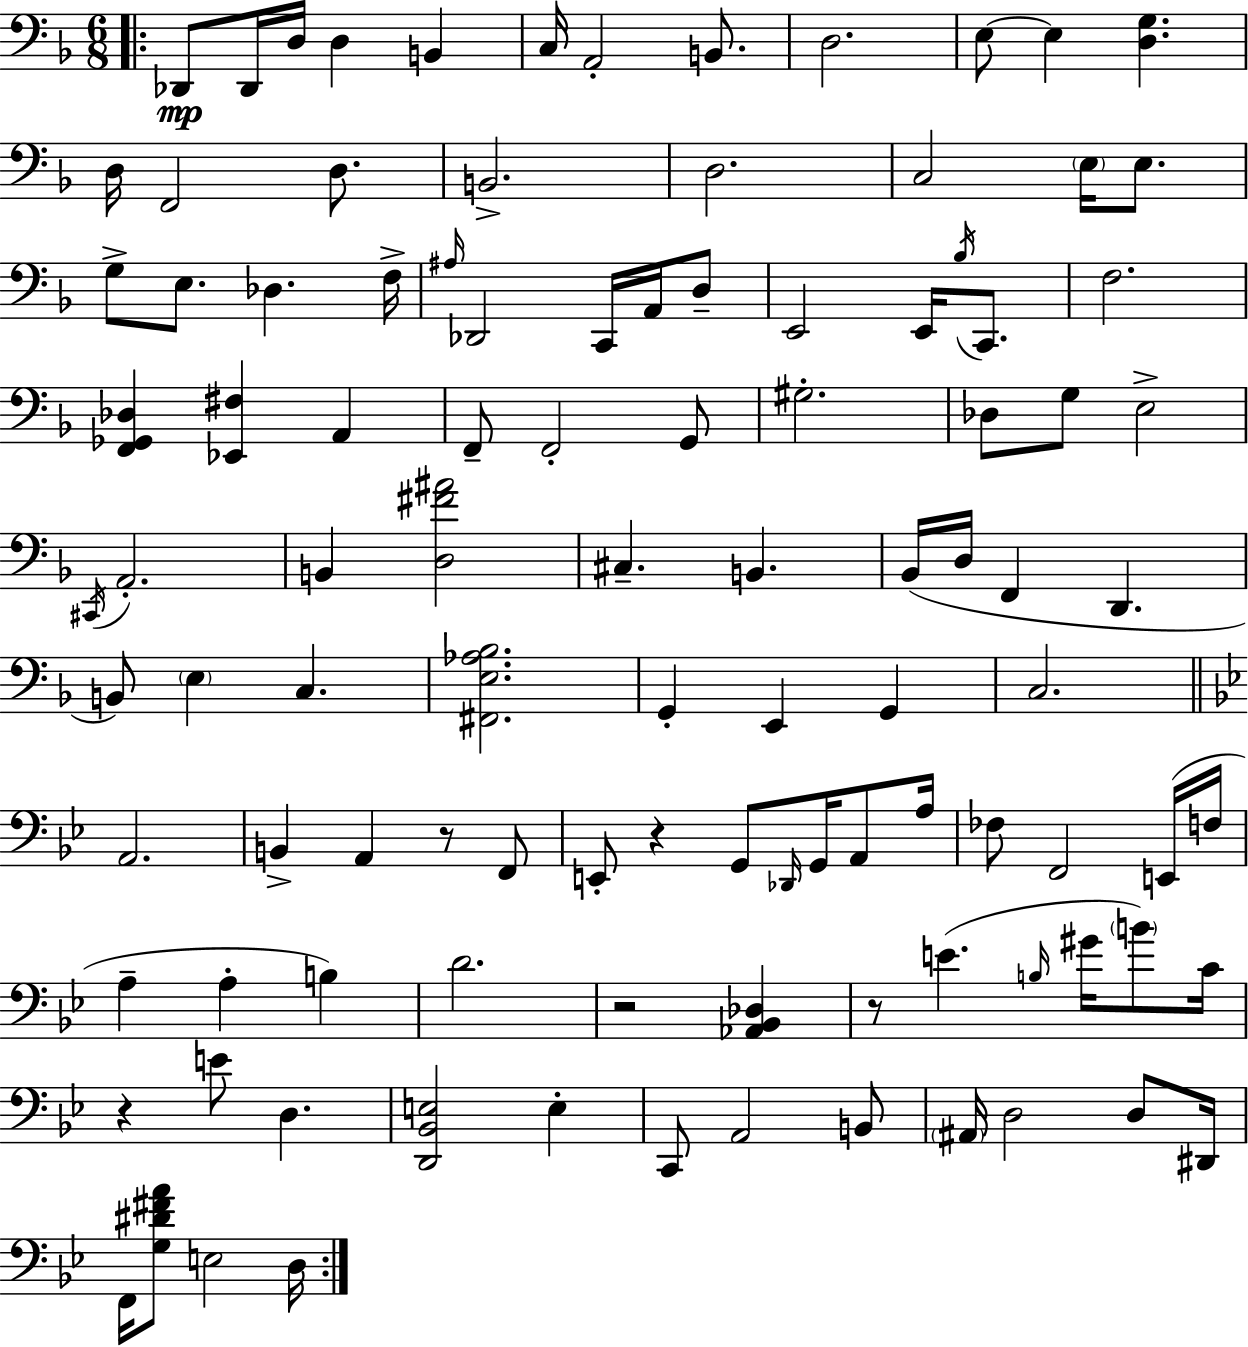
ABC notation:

X:1
T:
M:6/8
L:1/8
K:F clef=bass
|: !mp!_D,, _D,,/2 =D,/2 =D,2 =B,,2 | C,/2 .A,,4 =B,,3/2 | D,6 | E,- E,2 [D,G,]3 |
D,/2 F,,4 D,3/2 | !accent!=B,,6 | D,6 | C,4 E,/2 E,3/2 |
!accent!G, E,3/2 _D,3 !accent!F,/2 | {^A,/2} _D,,4 C,,/2 =A,,/2 !tenuto!=D, | E,,4 E,,/2 {/B,/2} C,,3/2 | F,6 |
[F,,_G,,_D,]2 [_E,,^F,]2 A,,2 | !tenuto!F,, .F,,4 G,, | .^G,6 | _D, G, !accent!E,4 |
{/^C,,/2} .A,,6 | =B,,2 [D,^F^A]4 | !tenuto!^C,3 =B,,3 | (B,,/2 D,/2 F,,2 D,,3 |
=B,,) E,2 C,3 | [^F,,E,_A,B,]6 | .G,,2 E,,2 G,,2 | C,6 ||
K:Bb clef=bass
A,,6 | !accent!=B,,2 A,,2 z F,, | .=E,, z2 G,, {_D,,/2} G,,/2 A,, A,/2 | _F, =F,,4 (=E,,/2 =F,/2 |
!tenuto!A,2 .A,2 =B,2) | D6 | z4 [_A,,B,,_D,]2 | z (=E3 {=B,/2} ^G/2 =B) C/2 |
z2 =E D,3 | [D,,B,,=E,]4 .=E,2 | C,, A,,4 =B,, | ^A,,/2 D,4 D, ^D,,/2 |
F,,/2 [G,^D^FA] =E,4 =D,/2 :|